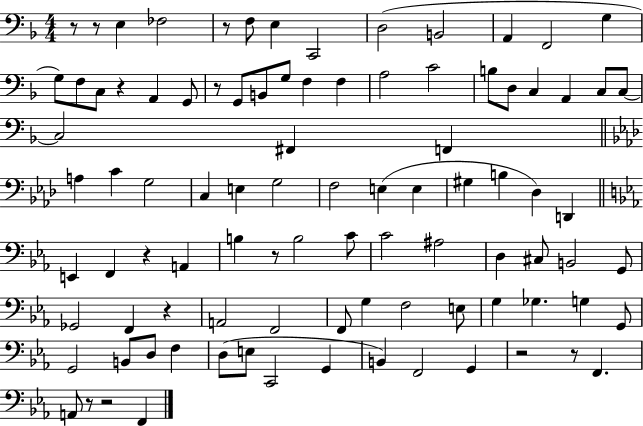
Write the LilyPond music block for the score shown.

{
  \clef bass
  \numericTimeSignature
  \time 4/4
  \key f \major
  r8 r8 e4 fes2 | r8 f8 e4 c,2 | d2( b,2 | a,4 f,2 g4 | \break g8) f8 c8 r4 a,4 g,8 | r8 g,8 b,8 g8 f4 f4 | a2 c'2 | b8 d8 c4 a,4 c8 c8~ | \break c2 fis,4 f,4 | \bar "||" \break \key aes \major a4 c'4 g2 | c4 e4 g2 | f2 e4( e4 | gis4 b4 des4) d,4 | \break \bar "||" \break \key ees \major e,4 f,4 r4 a,4 | b4 r8 b2 c'8 | c'2 ais2 | d4 cis8 b,2 g,8 | \break ges,2 f,4 r4 | a,2 f,2 | f,8 g4 f2 e8 | g4 ges4. g4 g,8 | \break g,2 b,8 d8 f4 | d8( e8 c,2 g,4 | b,4) f,2 g,4 | r2 r8 f,4. | \break a,8 r8 r2 f,4 | \bar "|."
}